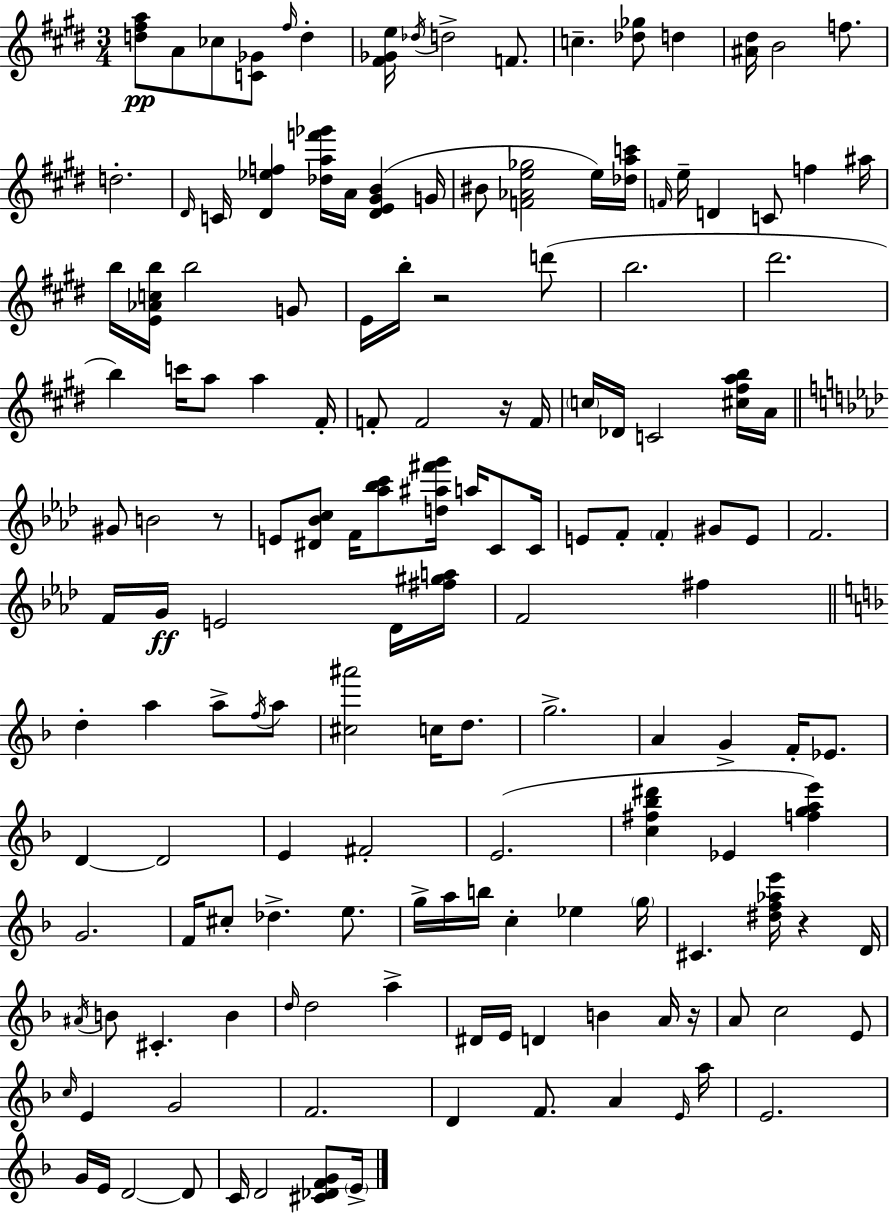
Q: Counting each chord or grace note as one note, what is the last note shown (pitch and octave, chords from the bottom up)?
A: E4